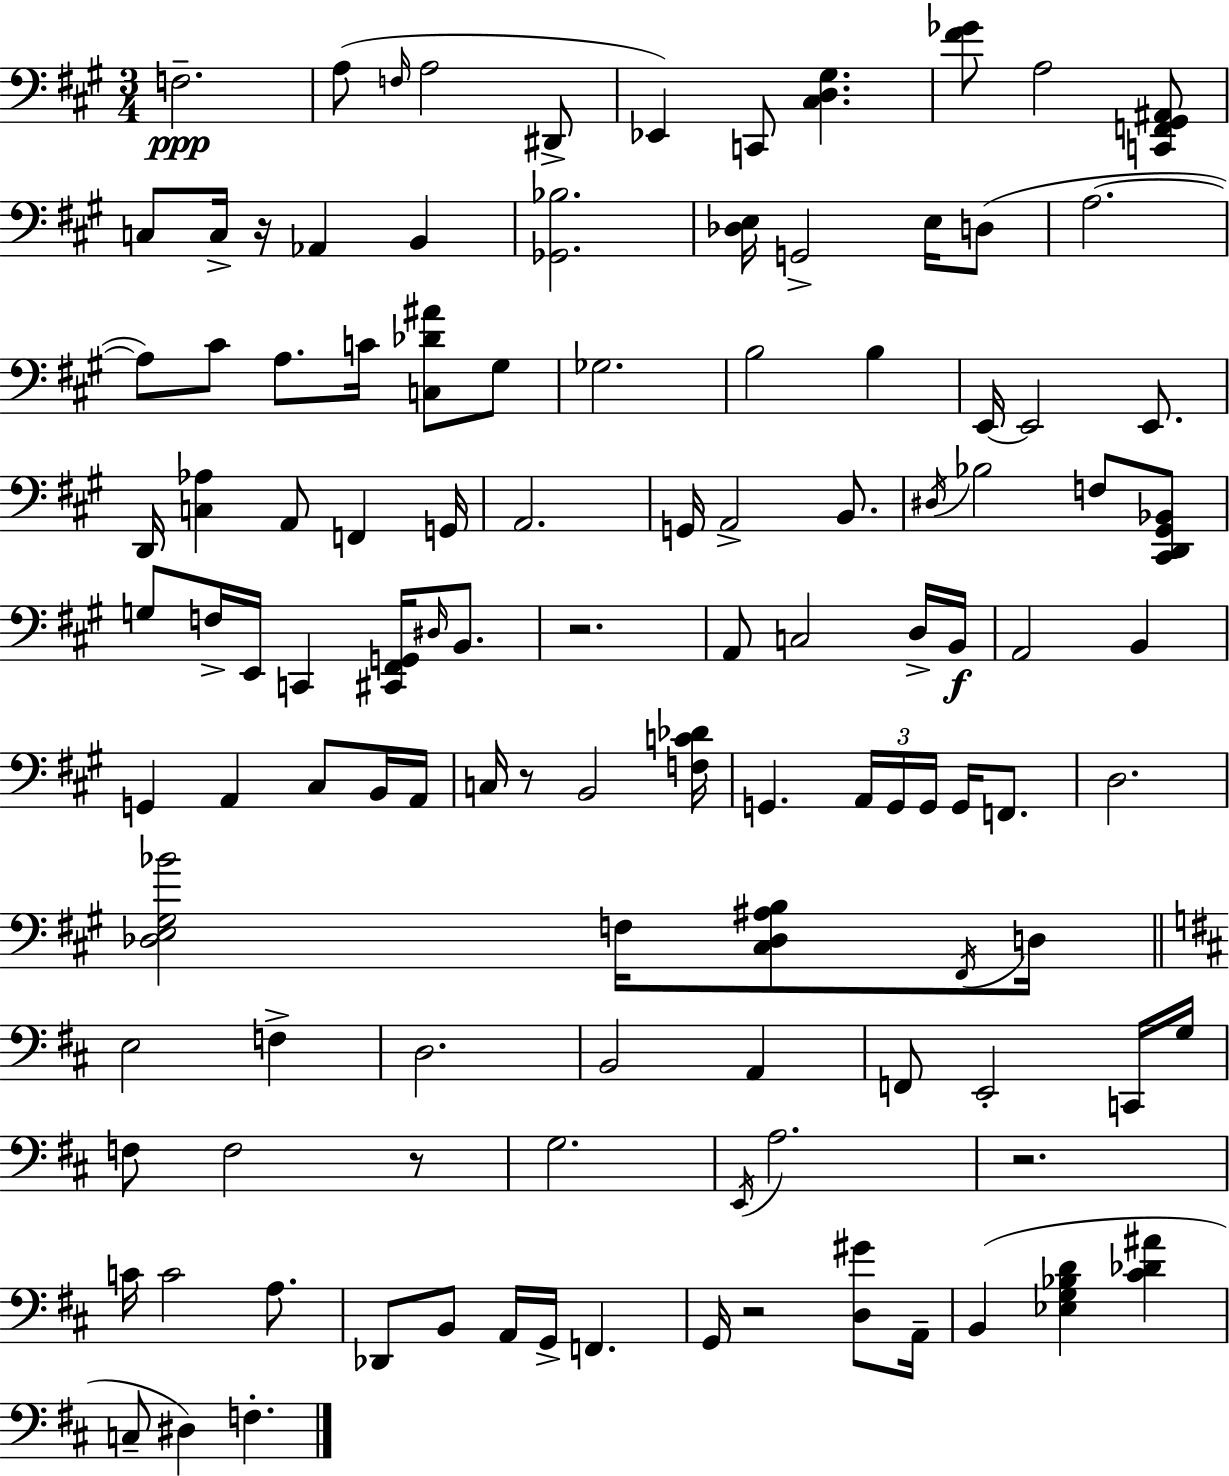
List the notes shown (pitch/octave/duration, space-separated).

F3/h. A3/e {F3/s} A3/h D#2/e Eb2/q C2/e [C#3,D3,G#3]/q. [F#4,Gb4]/e A3/h [C2,F2,G#2,A#2]/e C3/e C3/s R/s Ab2/q B2/q [Gb2,Bb3]/h. [Db3,E3]/s G2/h E3/s D3/e A3/h. A3/e C#4/e A3/e. C4/s [C3,Db4,A#4]/e G#3/e Gb3/h. B3/h B3/q E2/s E2/h E2/e. D2/s [C3,Ab3]/q A2/e F2/q G2/s A2/h. G2/s A2/h B2/e. {D#3/s} Bb3/h F3/e [C#2,D2,G#2,Bb2]/e G3/e F3/s E2/s C2/q [C#2,F#2,G2]/s {D#3/s} B2/e. R/h. A2/e C3/h D3/s B2/s A2/h B2/q G2/q A2/q C#3/e B2/s A2/s C3/s R/e B2/h [F3,C4,Db4]/s G2/q. 3(A2/s G2/s G2/s) G2/s F2/e. D3/h. [Db3,E3,G#3,Bb4]/h F3/s [C#3,Db3,A#3,B3]/e {F#2/s} D3/s E3/h F3/q D3/h. B2/h A2/q F2/e E2/h C2/s G3/s F3/e F3/h R/e G3/h. {E2/s} A3/h. R/h. C4/s C4/h A3/e. Db2/e B2/e A2/s G2/s F2/q. G2/s R/h [D3,G#4]/e A2/s B2/q [Eb3,G3,Bb3,D4]/q [C#4,Db4,A#4]/q C3/e D#3/q F3/q.